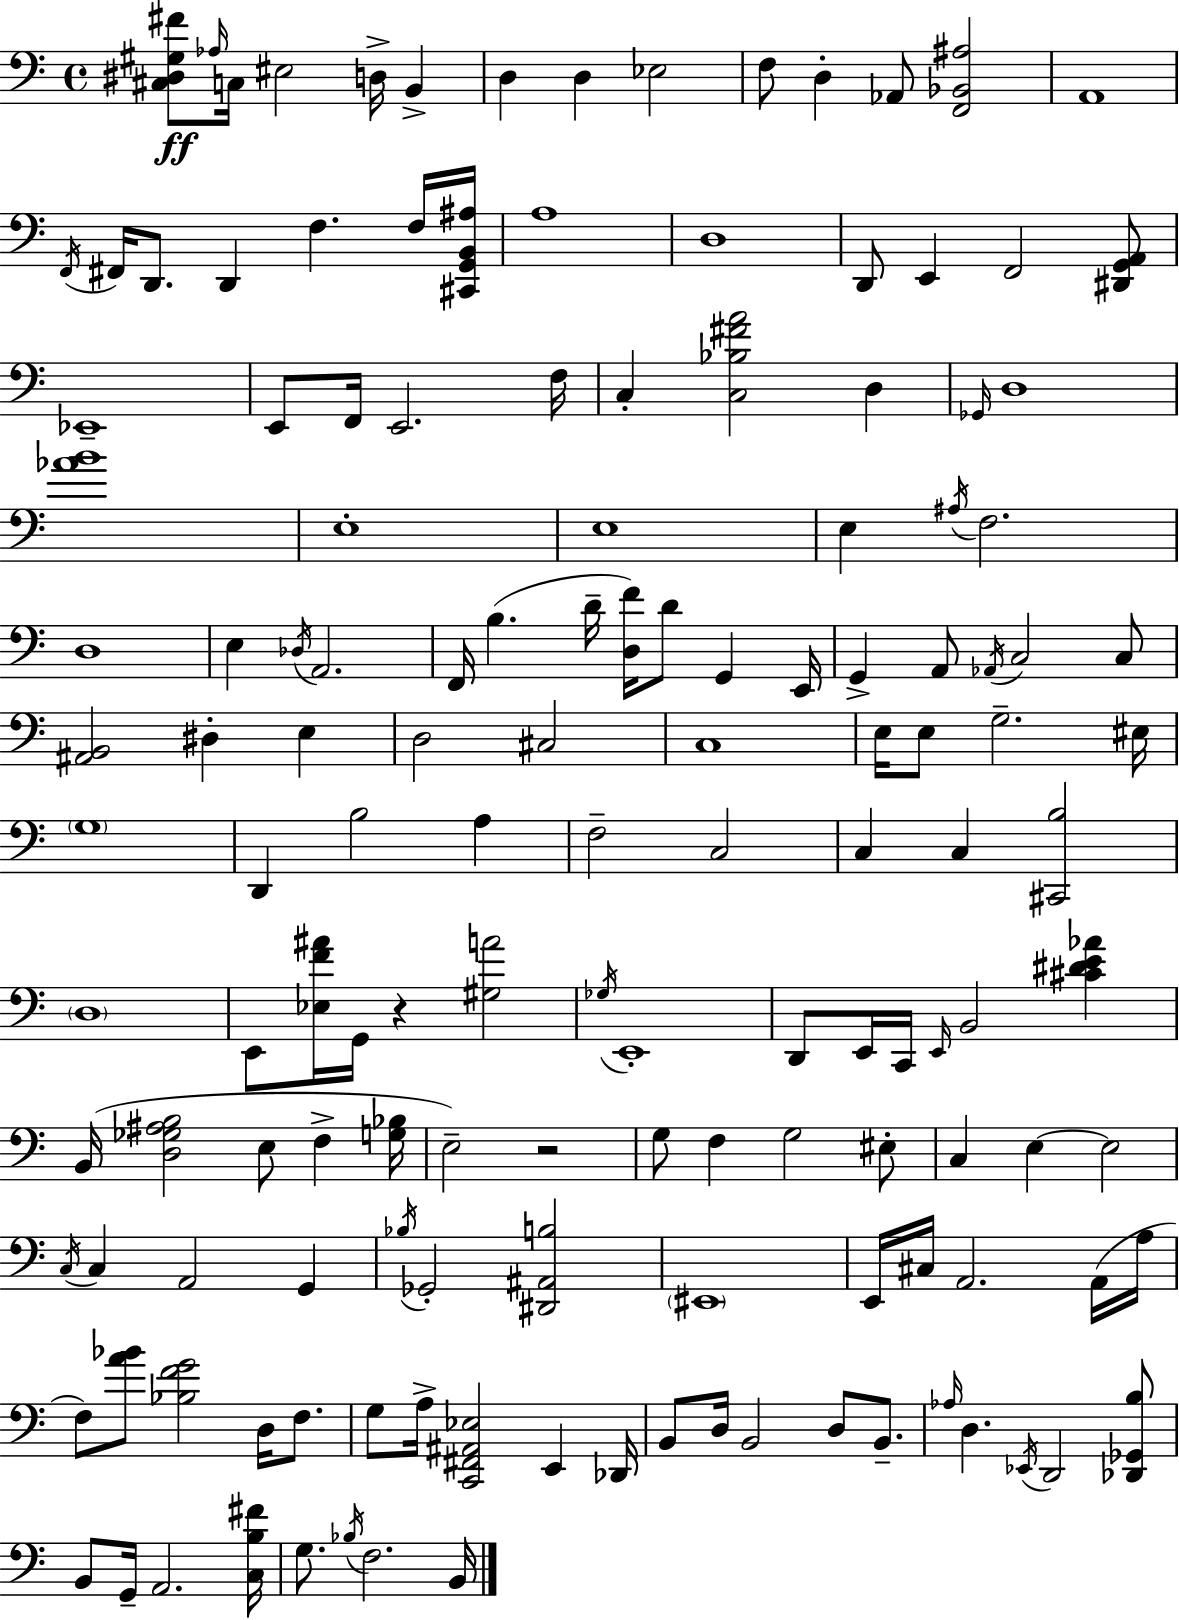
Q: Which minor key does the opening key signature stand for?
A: A minor